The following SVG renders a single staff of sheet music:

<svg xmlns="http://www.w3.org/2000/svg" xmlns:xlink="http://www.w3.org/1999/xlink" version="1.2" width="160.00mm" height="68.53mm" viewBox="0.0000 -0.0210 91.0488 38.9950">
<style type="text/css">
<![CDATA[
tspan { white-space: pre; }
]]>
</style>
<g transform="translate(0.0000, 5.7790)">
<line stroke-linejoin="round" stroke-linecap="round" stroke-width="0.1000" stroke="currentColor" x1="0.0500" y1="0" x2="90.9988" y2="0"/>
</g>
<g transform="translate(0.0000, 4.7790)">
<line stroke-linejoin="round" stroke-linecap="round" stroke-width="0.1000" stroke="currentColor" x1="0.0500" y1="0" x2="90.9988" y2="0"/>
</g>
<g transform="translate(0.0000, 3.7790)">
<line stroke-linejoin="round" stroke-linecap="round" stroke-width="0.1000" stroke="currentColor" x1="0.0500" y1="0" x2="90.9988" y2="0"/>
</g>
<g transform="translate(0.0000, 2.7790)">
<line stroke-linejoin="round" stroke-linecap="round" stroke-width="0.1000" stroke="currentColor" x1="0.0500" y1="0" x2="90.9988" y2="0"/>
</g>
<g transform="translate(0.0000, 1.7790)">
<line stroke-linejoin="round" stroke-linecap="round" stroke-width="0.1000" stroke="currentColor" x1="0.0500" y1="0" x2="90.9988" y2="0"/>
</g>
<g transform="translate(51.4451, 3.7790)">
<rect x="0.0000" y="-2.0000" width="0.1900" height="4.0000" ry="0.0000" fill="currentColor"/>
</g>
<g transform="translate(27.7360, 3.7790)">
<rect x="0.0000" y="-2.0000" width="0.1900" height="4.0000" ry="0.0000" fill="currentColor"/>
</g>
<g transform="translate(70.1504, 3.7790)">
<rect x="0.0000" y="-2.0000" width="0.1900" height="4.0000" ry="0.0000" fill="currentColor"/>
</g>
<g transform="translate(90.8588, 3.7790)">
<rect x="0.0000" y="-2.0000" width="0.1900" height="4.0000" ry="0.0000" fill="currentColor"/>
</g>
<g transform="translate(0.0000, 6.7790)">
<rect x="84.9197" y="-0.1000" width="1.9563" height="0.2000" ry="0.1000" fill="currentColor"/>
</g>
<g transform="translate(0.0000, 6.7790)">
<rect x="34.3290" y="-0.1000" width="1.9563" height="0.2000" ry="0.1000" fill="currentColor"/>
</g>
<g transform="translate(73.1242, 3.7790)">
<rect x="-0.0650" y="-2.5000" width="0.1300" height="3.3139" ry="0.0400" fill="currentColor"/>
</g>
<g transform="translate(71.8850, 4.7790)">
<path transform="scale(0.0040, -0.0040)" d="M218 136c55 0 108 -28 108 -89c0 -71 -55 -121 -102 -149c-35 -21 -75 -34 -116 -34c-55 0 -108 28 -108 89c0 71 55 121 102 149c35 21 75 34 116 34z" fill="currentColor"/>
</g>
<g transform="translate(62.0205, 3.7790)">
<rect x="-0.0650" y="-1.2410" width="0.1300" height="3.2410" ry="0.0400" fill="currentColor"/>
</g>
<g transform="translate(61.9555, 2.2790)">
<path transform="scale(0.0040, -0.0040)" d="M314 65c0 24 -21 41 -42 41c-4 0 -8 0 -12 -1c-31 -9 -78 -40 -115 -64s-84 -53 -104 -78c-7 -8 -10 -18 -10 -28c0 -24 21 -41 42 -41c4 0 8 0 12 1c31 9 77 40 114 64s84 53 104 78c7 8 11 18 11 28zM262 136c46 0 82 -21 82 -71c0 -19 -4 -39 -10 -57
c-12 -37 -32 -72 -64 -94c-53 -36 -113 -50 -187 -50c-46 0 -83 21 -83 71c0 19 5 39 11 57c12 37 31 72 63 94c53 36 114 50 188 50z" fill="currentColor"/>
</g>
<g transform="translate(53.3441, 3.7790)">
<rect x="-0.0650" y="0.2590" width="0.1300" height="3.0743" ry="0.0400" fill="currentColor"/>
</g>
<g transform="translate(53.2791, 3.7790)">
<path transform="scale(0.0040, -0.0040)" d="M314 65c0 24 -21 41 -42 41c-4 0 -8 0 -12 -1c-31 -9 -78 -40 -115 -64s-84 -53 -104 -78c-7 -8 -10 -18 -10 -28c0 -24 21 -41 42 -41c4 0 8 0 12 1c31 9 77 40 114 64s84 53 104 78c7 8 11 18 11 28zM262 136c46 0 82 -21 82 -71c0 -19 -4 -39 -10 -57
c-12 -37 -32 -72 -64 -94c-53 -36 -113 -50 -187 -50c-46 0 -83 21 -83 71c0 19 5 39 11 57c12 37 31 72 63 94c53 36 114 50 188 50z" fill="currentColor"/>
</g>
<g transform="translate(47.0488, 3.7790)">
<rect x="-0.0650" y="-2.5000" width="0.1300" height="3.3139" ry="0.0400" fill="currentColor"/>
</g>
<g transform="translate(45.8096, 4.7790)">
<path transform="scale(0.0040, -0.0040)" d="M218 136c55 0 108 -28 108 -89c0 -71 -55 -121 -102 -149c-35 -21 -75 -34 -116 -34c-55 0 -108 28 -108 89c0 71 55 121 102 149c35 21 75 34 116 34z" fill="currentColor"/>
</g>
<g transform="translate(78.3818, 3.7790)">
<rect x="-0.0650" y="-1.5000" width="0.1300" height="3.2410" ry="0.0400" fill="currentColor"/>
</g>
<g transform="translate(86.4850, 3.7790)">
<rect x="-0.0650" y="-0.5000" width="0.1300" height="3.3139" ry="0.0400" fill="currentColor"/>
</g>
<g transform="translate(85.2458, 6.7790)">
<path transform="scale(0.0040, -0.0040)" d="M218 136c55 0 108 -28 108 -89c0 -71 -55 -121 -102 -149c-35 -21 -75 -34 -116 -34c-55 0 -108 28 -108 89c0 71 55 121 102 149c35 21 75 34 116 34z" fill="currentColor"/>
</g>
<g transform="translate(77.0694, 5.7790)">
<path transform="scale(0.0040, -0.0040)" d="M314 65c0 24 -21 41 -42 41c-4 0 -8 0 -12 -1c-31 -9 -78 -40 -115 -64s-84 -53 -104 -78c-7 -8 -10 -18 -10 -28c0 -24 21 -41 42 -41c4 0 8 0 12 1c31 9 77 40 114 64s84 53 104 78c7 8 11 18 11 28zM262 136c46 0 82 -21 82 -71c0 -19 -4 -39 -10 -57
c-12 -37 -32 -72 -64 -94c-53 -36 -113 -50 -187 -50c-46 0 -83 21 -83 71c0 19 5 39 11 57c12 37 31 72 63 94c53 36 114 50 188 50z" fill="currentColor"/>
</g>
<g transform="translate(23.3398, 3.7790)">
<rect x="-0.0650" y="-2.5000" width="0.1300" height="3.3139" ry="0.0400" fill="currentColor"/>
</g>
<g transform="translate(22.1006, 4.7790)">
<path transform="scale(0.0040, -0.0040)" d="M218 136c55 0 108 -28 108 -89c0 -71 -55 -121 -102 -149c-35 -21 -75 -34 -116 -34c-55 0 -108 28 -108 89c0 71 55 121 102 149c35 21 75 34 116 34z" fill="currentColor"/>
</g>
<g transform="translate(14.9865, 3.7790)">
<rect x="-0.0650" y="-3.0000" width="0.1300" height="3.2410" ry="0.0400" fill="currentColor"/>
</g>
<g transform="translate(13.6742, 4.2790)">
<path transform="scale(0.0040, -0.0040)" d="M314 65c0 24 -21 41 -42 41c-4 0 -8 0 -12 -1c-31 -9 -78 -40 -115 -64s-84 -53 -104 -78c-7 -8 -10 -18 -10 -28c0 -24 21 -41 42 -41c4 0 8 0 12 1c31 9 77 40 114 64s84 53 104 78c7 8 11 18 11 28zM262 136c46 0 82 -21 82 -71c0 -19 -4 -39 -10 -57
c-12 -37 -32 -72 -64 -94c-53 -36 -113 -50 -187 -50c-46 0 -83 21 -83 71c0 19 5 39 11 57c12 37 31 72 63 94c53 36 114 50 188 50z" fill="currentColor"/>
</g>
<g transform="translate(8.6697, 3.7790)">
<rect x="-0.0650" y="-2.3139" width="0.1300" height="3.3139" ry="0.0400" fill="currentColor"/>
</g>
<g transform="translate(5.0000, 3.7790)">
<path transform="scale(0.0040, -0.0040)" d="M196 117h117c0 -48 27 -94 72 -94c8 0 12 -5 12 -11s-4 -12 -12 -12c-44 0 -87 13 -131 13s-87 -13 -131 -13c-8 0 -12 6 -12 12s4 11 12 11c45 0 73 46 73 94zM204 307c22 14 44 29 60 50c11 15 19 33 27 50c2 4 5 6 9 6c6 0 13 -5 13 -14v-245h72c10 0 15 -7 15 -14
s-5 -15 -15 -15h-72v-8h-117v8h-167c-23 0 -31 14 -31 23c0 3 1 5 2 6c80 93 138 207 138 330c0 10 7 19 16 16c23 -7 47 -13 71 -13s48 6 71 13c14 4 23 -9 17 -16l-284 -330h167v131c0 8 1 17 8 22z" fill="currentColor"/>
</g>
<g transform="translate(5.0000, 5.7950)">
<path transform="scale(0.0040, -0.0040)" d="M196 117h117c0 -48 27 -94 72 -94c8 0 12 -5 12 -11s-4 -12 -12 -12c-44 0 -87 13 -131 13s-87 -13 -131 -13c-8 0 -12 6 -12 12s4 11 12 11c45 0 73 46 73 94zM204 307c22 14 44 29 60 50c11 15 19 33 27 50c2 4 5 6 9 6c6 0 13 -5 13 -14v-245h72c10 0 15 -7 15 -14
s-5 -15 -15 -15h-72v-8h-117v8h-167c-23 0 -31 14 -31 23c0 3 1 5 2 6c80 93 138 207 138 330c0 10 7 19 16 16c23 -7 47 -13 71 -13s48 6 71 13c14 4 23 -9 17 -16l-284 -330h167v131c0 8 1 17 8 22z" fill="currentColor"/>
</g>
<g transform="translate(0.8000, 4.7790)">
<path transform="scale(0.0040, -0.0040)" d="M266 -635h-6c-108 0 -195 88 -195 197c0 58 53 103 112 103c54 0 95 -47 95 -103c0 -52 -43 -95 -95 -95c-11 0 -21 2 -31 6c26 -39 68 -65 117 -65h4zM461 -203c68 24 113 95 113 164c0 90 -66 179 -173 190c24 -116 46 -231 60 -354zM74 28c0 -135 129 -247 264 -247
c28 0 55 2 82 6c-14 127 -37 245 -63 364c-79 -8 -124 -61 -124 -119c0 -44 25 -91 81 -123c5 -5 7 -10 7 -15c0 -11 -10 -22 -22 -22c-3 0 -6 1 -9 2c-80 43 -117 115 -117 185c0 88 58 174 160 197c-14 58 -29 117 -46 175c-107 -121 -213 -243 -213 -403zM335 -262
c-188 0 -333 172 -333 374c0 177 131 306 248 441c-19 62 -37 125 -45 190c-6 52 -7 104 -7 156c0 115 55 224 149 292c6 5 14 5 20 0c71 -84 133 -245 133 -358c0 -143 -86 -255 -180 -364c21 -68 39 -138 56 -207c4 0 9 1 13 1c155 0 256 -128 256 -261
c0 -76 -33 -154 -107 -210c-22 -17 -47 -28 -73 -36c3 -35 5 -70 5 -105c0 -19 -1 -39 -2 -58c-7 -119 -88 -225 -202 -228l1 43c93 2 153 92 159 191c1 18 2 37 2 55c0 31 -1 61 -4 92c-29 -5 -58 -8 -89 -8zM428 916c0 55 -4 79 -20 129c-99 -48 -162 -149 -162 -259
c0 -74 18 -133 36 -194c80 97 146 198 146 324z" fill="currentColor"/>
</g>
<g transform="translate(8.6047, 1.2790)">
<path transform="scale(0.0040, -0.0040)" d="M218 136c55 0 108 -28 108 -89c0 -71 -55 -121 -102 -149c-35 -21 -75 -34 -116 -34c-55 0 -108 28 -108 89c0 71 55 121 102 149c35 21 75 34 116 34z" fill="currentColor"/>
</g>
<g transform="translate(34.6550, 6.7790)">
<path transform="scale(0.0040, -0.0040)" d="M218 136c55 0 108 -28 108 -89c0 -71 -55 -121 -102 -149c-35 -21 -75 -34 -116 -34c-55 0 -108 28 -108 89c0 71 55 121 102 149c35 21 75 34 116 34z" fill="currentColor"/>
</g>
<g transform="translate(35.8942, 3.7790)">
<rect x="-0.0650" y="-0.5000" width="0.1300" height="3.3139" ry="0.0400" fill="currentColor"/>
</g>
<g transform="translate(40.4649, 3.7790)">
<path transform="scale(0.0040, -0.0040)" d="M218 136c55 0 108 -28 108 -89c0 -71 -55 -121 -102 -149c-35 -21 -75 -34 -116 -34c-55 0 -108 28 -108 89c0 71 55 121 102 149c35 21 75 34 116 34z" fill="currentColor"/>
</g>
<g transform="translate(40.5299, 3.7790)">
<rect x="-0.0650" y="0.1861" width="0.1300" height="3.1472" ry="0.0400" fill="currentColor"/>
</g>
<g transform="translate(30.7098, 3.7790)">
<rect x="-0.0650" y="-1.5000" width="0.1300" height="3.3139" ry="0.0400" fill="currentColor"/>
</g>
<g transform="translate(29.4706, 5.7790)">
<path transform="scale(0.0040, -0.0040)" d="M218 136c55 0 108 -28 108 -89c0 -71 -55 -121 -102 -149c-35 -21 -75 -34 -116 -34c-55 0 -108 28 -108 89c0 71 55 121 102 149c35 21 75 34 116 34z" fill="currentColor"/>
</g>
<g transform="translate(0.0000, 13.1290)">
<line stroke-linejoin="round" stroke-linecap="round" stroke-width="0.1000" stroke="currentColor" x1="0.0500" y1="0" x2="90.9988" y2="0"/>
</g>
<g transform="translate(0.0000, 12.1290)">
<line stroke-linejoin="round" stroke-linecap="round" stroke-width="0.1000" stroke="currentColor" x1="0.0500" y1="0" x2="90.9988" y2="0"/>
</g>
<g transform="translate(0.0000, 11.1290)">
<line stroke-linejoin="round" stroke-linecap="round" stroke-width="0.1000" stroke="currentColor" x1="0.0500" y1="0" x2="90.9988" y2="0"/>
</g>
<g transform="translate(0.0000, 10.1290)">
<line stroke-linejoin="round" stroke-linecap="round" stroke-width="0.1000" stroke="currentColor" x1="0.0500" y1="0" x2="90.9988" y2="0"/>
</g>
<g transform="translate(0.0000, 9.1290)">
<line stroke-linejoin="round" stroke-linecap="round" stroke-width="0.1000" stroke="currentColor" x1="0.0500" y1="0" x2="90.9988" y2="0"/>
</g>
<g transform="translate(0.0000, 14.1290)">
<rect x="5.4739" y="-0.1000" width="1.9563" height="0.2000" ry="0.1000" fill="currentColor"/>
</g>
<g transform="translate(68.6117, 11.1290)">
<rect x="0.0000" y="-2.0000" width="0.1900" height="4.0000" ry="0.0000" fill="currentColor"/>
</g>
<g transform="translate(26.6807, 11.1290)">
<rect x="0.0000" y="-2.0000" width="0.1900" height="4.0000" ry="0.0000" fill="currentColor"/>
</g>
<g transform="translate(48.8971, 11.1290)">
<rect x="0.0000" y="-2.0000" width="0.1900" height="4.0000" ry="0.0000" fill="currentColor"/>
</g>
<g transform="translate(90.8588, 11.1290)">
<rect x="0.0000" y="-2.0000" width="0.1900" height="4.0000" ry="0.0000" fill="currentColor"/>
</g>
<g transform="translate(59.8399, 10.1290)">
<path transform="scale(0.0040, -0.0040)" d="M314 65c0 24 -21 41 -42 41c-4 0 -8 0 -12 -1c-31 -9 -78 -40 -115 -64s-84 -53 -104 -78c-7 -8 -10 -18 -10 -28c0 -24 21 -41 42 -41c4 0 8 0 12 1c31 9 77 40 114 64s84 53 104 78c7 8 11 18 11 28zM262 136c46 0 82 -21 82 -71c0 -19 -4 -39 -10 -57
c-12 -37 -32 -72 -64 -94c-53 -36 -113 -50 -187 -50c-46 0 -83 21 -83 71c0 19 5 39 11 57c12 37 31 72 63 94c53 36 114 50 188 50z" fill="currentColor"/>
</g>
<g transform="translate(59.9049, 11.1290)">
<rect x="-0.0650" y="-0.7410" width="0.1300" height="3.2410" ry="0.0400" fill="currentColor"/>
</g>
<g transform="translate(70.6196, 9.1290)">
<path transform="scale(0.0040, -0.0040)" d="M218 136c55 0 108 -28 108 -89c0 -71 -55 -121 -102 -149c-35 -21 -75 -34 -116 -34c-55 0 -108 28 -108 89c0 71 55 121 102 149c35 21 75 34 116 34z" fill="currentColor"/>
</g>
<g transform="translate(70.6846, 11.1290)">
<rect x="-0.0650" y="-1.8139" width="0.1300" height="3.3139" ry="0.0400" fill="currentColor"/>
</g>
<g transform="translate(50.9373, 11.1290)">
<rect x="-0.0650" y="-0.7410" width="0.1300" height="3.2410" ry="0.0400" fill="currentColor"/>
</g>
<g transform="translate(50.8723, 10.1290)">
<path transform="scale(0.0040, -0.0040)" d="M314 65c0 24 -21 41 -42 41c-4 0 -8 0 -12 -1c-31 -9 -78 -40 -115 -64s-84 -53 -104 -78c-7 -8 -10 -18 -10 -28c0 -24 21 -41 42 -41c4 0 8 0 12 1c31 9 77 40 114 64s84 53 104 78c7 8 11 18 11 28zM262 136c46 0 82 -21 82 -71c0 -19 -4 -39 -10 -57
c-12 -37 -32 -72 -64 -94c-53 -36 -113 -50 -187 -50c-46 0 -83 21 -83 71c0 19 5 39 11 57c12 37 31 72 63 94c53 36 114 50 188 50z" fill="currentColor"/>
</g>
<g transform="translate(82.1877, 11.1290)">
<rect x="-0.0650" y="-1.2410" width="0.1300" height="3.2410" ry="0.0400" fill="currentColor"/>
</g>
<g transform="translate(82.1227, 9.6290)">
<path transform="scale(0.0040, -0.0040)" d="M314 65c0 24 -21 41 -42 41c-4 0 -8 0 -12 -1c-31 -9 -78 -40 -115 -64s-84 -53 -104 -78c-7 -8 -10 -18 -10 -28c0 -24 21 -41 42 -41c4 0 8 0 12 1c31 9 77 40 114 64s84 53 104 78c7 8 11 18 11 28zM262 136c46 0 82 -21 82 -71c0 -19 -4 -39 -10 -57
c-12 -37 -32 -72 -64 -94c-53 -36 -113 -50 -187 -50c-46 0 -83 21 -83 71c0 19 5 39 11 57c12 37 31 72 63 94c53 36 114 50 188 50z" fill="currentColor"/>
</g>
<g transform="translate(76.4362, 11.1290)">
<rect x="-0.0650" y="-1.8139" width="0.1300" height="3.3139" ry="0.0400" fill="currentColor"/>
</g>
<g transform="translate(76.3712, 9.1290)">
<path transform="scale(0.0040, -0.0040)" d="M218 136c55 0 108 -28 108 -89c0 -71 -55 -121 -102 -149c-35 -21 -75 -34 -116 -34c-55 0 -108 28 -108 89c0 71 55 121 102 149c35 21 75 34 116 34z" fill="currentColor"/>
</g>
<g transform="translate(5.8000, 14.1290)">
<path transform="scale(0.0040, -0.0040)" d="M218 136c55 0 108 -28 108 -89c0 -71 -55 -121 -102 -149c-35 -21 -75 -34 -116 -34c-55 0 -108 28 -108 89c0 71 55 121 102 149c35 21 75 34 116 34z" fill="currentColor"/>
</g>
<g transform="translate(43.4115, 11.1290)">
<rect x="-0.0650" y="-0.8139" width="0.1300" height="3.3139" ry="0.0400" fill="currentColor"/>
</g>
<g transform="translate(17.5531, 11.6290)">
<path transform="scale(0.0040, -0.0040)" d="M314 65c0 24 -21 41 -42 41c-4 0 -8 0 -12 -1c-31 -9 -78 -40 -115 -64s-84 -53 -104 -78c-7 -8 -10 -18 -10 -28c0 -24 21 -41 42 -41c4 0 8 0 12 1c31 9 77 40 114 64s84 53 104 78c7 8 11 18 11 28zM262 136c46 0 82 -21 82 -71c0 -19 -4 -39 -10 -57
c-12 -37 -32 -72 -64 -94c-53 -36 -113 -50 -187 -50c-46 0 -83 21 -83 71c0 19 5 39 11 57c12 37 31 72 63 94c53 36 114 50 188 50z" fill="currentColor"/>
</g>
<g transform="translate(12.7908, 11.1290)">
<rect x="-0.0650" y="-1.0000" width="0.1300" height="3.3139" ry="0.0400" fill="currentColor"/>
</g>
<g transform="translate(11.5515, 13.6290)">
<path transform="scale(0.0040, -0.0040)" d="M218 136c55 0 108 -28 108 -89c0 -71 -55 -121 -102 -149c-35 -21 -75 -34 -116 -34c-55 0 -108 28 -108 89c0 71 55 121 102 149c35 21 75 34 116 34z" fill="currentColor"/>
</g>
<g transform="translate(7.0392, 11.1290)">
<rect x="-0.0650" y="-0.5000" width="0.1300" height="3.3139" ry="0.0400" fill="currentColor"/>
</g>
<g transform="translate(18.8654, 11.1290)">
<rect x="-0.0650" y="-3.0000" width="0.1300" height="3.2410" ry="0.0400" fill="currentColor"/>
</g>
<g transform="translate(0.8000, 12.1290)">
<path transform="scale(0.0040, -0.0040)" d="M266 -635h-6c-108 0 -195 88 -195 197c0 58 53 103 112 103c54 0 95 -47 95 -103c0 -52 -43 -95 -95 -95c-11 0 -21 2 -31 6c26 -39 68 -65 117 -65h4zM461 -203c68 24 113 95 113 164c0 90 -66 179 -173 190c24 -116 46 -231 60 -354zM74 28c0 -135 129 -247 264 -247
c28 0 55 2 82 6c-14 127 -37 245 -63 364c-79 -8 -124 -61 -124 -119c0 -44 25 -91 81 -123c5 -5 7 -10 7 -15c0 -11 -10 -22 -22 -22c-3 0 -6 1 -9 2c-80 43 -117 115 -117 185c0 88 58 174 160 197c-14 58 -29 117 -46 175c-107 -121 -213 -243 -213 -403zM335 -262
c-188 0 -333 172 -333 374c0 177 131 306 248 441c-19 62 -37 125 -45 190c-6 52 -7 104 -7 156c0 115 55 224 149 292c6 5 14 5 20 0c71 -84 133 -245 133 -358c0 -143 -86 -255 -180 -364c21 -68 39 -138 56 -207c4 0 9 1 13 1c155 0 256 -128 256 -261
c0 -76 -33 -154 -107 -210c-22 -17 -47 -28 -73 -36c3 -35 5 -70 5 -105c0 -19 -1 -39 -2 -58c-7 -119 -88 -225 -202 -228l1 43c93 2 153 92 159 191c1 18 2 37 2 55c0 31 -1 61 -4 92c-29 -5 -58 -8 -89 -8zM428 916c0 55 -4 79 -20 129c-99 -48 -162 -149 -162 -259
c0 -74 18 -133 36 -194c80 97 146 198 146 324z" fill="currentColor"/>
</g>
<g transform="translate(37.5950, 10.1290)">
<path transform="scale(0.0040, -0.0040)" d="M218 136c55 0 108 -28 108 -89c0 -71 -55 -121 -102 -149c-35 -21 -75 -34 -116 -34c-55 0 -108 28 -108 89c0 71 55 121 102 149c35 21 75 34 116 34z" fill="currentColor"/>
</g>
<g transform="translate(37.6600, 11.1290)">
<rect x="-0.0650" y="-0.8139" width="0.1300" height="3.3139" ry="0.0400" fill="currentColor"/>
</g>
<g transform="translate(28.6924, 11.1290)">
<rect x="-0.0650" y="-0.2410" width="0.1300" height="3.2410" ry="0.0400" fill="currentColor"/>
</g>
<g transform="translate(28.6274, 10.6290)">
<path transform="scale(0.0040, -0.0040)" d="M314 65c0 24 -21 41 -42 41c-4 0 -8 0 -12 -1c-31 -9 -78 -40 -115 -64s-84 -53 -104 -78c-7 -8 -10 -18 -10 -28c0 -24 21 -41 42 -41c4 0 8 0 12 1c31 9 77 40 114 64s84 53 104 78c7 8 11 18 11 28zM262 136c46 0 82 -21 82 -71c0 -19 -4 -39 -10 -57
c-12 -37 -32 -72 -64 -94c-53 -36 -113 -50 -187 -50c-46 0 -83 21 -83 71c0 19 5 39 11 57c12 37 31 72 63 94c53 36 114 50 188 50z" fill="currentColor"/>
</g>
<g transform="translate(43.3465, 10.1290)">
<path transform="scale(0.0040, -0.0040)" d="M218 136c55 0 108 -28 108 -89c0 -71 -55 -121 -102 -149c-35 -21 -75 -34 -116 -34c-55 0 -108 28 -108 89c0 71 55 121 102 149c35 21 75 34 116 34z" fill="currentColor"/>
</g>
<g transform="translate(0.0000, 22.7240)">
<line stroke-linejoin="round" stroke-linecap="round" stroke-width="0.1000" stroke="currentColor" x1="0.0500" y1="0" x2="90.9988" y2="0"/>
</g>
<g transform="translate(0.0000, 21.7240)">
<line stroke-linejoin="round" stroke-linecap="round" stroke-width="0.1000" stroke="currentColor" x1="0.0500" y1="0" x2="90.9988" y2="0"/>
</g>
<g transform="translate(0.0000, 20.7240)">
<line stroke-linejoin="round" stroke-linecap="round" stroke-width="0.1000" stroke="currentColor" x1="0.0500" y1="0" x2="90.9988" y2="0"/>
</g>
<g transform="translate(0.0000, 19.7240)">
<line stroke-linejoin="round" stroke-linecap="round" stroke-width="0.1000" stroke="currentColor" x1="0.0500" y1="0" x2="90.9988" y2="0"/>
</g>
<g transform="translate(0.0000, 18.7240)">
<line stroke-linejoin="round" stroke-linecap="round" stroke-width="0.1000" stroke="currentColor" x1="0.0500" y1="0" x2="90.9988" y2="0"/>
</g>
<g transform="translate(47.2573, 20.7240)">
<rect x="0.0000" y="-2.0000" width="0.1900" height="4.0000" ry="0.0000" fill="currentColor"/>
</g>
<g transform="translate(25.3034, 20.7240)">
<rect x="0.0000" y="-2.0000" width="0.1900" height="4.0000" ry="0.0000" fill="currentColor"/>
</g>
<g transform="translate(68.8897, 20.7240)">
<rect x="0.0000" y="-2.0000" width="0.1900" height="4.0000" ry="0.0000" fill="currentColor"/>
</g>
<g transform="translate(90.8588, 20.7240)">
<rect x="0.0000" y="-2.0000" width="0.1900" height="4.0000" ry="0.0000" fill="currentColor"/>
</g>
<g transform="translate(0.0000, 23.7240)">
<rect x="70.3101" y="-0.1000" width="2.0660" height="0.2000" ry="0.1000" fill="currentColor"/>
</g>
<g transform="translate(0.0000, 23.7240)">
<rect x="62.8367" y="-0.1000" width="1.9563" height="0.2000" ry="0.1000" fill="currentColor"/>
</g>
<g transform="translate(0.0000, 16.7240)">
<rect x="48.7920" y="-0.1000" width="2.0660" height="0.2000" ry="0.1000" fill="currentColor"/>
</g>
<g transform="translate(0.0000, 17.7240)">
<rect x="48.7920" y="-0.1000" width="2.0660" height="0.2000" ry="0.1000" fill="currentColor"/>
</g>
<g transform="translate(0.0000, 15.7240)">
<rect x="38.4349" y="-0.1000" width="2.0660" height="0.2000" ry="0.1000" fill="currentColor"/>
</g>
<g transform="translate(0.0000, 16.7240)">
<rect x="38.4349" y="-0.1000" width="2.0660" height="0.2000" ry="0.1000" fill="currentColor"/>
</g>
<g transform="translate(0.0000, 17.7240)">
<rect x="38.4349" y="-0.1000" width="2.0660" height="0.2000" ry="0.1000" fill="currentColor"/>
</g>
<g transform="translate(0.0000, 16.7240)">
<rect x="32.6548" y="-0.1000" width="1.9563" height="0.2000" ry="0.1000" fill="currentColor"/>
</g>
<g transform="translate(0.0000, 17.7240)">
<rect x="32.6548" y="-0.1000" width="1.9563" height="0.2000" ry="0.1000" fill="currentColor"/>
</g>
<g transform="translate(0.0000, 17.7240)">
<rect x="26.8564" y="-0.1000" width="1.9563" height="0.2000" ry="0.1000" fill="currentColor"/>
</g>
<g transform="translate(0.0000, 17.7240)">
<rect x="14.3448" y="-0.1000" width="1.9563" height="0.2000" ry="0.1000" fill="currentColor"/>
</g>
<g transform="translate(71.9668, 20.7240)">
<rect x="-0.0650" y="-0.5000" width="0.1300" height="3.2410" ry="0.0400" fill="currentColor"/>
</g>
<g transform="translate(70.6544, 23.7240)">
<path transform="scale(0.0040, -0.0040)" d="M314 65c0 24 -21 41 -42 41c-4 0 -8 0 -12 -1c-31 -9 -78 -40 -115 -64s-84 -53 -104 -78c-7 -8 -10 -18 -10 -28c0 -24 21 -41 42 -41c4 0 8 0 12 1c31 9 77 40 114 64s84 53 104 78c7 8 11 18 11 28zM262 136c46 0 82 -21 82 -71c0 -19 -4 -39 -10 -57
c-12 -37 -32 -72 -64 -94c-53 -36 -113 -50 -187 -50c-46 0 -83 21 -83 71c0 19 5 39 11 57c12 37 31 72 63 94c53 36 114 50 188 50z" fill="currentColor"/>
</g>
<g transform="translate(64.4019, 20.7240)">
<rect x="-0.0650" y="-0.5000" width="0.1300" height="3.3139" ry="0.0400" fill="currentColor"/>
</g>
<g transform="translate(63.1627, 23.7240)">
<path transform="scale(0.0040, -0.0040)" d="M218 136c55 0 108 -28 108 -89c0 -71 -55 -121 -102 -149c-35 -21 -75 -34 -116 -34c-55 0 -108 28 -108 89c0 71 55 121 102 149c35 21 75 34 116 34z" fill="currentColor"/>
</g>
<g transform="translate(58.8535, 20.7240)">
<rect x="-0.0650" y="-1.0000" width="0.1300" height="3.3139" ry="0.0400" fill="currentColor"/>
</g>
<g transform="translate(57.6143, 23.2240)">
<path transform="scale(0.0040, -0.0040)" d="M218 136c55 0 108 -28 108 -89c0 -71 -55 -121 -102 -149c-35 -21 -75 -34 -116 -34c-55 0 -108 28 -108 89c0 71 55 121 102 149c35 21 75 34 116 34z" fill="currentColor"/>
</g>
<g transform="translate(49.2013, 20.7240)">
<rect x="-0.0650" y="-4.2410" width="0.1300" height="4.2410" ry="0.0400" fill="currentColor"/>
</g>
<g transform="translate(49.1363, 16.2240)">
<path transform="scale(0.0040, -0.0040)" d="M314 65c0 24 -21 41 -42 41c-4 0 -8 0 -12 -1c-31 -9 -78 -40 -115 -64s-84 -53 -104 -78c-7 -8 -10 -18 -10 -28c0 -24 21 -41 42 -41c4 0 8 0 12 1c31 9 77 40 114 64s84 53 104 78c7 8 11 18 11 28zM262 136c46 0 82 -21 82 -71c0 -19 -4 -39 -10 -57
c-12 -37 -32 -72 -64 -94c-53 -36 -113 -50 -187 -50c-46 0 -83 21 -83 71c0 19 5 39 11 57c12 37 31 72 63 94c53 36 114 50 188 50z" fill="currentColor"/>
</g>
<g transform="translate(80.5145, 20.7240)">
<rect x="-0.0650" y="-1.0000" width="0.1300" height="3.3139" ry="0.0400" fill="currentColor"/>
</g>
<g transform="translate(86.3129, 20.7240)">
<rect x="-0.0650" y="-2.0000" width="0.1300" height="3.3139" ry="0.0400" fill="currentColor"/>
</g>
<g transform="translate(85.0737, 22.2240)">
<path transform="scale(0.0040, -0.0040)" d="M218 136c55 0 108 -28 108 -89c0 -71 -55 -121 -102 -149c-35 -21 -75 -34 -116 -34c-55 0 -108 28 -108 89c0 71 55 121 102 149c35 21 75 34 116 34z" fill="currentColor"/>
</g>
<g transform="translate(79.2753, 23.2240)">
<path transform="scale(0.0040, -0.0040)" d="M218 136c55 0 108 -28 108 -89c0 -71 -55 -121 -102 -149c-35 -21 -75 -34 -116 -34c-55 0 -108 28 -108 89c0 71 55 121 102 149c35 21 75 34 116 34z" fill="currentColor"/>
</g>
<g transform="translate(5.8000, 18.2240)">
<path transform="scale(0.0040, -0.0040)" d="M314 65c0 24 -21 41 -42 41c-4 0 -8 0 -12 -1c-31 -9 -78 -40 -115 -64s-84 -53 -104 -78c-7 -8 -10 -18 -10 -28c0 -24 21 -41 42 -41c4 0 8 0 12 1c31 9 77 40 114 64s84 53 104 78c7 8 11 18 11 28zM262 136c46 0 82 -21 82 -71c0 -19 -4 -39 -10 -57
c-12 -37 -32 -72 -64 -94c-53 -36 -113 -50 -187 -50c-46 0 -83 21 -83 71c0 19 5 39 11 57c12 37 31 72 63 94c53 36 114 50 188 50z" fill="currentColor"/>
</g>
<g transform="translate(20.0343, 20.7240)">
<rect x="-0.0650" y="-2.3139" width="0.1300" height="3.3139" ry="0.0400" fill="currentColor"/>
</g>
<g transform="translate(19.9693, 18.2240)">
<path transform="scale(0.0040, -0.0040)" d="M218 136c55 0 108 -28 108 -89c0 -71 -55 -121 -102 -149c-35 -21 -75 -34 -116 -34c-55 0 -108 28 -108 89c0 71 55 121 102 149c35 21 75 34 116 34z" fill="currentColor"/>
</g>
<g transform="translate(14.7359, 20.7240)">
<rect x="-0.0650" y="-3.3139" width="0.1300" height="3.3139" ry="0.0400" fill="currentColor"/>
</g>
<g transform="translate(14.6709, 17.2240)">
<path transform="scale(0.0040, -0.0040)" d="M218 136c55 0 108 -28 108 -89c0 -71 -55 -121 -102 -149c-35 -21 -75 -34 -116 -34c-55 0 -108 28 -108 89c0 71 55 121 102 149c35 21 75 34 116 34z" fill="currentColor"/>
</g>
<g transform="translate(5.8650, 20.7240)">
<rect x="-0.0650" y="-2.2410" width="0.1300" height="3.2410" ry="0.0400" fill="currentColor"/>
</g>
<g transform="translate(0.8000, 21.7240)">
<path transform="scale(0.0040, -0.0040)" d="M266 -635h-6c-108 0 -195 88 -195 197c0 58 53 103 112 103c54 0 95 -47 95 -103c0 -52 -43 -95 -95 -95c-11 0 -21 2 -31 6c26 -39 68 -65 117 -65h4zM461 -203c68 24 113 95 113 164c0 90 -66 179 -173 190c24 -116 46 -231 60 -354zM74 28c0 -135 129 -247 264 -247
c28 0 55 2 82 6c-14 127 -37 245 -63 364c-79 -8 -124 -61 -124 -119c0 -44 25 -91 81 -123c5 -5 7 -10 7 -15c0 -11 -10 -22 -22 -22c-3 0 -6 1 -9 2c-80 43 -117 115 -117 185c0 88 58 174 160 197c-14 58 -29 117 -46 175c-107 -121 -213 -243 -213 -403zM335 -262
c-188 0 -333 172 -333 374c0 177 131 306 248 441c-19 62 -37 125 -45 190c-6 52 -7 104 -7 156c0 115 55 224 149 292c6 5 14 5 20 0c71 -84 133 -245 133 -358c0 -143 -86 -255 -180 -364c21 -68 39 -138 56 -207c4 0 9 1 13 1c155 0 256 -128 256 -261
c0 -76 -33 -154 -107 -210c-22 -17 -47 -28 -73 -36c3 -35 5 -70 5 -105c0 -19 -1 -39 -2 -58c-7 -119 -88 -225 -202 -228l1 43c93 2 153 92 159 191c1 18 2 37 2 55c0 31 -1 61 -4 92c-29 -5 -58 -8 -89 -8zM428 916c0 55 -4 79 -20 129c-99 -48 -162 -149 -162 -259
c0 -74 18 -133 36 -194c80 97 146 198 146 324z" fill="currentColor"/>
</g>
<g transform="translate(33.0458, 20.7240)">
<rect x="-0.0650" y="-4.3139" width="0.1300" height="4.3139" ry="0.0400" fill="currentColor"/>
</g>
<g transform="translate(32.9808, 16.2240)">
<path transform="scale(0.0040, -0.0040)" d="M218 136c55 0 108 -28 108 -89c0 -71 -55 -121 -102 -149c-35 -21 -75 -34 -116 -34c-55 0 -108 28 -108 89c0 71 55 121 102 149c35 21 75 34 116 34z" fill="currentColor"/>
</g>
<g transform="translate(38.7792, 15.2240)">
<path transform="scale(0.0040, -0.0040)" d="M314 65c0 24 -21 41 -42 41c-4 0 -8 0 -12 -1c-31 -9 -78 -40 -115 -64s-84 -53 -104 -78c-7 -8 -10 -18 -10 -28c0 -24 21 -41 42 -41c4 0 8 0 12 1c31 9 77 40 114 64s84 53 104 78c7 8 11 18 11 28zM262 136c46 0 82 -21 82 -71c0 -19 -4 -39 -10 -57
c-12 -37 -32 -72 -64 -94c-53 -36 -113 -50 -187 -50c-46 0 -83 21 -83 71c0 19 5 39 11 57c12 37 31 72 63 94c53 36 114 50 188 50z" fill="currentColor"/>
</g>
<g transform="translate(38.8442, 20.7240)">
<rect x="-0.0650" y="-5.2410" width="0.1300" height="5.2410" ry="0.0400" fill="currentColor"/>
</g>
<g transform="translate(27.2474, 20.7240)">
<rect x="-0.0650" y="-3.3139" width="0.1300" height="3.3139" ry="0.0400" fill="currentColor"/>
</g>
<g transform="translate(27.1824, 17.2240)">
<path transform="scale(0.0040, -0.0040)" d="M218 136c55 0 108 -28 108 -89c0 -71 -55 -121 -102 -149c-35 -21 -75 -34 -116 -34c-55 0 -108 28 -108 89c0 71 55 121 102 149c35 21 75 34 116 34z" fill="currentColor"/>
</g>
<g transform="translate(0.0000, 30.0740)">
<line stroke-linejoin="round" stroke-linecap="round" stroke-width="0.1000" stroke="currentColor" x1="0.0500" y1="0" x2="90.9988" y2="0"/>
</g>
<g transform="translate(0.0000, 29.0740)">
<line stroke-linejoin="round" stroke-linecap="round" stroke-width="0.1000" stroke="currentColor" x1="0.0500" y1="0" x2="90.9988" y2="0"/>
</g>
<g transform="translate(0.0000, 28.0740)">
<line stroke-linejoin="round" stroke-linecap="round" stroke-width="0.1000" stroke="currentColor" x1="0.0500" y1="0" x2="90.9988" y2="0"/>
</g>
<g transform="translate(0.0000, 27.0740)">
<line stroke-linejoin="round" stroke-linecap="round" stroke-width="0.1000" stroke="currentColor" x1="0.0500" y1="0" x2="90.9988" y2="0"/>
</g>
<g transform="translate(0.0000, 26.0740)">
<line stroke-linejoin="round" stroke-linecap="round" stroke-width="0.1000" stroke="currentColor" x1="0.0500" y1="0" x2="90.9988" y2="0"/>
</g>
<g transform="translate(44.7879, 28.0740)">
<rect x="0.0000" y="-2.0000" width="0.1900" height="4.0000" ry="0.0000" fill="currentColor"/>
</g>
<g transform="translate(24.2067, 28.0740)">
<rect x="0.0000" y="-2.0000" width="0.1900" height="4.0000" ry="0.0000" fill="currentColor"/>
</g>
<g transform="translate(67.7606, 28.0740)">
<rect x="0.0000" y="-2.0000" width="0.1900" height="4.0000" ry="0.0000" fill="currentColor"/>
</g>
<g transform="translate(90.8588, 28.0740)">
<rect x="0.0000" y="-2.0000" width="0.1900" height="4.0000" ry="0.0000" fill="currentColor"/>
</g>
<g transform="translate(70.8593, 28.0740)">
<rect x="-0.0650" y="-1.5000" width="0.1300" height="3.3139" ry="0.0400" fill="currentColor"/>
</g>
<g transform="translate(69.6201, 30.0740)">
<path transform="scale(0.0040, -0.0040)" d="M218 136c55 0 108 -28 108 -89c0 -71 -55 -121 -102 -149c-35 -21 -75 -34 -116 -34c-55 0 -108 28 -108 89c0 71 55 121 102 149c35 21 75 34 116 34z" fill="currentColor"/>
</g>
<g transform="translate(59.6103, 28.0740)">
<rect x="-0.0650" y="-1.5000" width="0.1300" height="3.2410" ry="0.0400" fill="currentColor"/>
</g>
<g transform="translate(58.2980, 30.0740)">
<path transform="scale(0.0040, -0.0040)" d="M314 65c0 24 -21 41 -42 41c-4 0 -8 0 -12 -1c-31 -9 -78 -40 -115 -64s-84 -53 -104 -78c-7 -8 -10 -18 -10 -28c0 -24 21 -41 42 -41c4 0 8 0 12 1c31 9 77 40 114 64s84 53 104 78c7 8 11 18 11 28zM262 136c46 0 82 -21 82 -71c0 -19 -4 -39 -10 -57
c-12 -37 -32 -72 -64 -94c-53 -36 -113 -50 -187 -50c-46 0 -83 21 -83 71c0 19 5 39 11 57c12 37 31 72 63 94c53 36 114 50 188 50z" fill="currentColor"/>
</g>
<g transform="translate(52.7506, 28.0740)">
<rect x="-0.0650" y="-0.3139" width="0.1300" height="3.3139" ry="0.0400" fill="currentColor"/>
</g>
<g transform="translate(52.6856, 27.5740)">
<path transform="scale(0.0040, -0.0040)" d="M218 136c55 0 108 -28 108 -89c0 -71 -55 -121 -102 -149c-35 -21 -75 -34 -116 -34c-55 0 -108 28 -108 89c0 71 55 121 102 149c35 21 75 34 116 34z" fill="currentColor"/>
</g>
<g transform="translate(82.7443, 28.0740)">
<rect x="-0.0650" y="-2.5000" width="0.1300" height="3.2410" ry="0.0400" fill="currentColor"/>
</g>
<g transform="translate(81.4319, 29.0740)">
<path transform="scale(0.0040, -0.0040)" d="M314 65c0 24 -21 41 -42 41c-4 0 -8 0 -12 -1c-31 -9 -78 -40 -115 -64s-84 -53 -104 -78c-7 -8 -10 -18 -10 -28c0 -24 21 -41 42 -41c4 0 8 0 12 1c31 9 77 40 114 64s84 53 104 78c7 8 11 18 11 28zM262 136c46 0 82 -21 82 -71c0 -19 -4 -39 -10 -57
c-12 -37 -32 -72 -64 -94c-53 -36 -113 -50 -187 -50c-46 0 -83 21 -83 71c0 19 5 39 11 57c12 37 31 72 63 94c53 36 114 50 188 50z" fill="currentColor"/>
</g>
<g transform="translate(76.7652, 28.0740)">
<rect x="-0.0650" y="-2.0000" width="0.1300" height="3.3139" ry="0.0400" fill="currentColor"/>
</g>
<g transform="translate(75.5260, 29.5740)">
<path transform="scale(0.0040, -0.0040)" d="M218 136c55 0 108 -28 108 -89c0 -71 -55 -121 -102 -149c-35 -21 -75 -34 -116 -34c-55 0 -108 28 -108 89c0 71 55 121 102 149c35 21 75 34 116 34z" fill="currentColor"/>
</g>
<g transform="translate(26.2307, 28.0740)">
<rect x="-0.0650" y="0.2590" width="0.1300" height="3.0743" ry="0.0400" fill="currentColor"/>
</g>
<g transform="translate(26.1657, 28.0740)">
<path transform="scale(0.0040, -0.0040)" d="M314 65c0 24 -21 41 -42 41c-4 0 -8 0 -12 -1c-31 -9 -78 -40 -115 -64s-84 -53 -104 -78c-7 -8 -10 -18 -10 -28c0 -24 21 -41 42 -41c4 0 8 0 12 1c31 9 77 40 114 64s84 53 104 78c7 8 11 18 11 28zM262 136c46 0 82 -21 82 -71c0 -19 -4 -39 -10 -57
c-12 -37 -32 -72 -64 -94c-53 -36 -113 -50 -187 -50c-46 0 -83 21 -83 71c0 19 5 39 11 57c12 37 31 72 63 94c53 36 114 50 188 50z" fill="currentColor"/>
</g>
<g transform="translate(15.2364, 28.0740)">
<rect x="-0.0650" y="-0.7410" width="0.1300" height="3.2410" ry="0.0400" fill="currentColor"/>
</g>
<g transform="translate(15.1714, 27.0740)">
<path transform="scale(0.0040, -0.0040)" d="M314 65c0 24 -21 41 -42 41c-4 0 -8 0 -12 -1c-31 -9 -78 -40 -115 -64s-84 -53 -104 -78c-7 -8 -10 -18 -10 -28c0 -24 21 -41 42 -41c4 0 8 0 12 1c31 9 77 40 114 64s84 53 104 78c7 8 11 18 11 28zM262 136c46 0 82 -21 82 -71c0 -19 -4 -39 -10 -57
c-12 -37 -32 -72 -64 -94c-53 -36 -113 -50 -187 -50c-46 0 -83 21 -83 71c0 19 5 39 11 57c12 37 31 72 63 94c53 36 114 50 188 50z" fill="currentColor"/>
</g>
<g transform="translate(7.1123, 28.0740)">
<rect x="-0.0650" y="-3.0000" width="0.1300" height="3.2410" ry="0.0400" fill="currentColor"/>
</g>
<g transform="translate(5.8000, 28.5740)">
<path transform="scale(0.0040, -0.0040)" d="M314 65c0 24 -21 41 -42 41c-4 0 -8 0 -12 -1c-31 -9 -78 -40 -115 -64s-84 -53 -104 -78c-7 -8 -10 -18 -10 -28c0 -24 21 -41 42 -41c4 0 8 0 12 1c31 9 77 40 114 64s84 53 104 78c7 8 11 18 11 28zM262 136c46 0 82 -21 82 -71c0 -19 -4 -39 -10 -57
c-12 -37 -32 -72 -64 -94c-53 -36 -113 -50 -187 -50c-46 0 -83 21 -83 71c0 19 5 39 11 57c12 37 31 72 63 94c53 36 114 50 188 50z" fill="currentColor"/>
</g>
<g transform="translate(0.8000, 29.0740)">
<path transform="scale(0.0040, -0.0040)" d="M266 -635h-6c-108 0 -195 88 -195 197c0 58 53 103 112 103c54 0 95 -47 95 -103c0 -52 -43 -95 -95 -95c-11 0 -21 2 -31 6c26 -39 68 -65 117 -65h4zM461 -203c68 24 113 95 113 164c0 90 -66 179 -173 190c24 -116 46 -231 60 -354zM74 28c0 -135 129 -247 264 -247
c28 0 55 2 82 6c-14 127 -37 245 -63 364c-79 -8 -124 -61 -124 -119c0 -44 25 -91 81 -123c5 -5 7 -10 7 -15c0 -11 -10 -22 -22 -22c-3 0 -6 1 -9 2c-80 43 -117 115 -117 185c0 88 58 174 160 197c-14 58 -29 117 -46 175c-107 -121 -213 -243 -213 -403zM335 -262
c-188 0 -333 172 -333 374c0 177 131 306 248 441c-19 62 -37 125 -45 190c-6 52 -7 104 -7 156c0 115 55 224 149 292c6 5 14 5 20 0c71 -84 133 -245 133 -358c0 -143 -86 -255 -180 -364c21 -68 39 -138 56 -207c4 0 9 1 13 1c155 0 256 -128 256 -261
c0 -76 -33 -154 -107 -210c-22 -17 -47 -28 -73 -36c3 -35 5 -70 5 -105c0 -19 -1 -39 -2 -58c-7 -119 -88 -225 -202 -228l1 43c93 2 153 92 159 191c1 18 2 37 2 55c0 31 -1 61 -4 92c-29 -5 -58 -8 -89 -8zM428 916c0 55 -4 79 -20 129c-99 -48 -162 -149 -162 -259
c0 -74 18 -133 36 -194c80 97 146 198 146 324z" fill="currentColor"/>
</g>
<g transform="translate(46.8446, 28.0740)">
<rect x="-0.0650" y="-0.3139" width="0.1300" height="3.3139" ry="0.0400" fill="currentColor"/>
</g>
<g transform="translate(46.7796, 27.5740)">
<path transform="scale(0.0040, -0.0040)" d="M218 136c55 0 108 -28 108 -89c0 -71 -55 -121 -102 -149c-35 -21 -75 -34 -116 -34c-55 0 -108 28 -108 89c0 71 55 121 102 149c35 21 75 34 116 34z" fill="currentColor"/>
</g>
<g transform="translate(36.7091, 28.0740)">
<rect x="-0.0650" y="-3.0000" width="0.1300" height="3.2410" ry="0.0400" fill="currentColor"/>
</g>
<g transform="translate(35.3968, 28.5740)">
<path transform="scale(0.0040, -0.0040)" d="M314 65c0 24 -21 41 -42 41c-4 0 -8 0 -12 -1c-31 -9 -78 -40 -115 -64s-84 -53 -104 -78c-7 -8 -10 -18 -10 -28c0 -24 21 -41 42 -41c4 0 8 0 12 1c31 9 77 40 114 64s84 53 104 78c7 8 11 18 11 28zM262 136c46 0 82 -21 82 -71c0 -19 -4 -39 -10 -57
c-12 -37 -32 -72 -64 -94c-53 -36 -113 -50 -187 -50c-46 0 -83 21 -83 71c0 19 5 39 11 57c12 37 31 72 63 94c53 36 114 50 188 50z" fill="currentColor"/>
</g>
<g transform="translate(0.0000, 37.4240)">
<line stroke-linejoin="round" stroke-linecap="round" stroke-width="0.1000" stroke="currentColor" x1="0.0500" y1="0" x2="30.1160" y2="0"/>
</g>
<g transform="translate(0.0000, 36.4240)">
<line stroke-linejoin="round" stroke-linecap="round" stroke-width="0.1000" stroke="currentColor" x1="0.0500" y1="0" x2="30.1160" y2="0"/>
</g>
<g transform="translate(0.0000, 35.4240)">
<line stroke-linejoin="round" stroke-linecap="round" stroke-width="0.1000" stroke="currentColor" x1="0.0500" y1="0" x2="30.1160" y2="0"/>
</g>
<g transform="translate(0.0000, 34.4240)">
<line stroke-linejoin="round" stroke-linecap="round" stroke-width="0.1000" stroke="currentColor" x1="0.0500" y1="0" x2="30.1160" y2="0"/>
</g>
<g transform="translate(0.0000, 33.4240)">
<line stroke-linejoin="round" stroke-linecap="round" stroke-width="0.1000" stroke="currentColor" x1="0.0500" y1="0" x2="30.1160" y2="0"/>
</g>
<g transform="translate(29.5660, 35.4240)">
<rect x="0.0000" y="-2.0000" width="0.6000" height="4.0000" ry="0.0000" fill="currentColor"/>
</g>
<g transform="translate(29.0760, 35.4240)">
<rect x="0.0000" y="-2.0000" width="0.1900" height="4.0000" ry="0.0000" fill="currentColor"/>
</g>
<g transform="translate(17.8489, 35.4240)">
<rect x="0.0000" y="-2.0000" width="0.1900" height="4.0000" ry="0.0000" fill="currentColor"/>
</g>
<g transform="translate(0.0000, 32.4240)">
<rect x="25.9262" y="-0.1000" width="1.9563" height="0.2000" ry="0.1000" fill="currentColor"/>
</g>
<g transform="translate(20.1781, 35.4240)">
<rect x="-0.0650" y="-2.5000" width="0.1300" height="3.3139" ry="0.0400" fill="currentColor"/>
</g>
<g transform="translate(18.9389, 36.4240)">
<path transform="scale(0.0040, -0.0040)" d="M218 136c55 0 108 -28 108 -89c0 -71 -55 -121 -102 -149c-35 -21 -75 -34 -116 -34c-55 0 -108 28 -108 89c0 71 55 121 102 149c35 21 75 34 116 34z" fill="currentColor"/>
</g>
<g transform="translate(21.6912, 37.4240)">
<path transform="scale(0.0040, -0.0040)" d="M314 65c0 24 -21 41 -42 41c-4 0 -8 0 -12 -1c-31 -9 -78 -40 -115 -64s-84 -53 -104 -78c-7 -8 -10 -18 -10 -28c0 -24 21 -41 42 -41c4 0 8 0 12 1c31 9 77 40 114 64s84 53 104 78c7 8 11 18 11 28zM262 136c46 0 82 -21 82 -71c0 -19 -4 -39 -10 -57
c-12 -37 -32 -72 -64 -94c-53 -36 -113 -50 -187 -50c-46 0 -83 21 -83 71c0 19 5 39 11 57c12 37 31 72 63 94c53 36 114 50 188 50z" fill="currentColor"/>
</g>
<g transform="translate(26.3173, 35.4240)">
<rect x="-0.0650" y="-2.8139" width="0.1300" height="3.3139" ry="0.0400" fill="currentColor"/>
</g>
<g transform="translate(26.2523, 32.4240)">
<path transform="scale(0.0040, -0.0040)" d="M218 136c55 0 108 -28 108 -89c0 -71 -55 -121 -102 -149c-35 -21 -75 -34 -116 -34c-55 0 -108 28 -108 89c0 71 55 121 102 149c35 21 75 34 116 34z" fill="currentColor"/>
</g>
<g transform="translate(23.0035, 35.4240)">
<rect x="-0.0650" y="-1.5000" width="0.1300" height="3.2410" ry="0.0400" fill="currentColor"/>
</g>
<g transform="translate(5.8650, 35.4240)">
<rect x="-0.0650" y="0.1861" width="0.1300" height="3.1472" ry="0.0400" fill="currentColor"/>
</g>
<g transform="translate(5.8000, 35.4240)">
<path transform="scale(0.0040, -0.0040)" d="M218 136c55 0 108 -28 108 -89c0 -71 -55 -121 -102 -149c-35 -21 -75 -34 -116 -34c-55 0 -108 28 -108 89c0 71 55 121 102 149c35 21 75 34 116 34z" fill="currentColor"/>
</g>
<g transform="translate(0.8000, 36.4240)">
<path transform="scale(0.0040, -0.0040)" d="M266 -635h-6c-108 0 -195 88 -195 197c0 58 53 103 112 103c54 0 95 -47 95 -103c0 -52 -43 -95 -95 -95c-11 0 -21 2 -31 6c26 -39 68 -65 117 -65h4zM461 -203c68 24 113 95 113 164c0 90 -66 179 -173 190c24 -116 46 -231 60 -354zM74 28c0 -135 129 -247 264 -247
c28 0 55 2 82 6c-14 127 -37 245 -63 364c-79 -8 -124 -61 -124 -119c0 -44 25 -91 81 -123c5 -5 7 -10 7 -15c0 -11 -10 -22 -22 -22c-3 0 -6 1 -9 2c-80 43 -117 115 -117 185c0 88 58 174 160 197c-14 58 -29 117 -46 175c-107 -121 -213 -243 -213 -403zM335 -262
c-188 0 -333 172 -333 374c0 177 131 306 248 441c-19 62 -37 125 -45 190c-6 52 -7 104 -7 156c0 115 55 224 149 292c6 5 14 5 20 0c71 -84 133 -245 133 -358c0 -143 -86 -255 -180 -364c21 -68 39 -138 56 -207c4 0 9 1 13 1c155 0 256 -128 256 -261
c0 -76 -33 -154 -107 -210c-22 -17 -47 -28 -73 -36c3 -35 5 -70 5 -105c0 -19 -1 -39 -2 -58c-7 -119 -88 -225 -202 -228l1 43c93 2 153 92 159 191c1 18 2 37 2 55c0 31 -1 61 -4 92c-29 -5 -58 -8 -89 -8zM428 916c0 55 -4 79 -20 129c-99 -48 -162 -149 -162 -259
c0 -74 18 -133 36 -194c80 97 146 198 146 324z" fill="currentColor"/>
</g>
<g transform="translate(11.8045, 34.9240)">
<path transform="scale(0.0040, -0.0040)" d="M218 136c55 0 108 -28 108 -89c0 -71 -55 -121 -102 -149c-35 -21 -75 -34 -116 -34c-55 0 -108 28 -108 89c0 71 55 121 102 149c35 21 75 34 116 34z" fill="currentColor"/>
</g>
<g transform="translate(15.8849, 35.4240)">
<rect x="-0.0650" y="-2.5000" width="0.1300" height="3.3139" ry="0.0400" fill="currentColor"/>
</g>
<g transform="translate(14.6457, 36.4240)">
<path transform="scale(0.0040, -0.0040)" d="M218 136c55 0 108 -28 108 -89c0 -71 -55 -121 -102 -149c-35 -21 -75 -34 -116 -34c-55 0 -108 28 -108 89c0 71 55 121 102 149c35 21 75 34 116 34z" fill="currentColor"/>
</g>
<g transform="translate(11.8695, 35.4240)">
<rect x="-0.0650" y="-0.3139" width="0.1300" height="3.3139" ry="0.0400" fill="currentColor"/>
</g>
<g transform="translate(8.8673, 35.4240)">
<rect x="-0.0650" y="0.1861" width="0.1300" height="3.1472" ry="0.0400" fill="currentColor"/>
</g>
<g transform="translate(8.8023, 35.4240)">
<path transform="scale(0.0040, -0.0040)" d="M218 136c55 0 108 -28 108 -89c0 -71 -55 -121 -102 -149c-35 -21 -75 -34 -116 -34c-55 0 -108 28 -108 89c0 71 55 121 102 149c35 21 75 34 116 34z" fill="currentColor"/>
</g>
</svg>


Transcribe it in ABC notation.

X:1
T:
M:4/4
L:1/8
K:C
g2 A4 G2 | E2 C2 B2 G2 | B4 e4 | G2 E4 C2 |
C2 D2 A4 | c4 d2 d2 | d4 d4 | f2 f2 e4 |
g4 b2 g2 | b2 d'2 f'4 | d'4 D2 C2 | C4 D2 F2 |
A4 d4 | B4 A4 | c2 c2 E4 | E2 F2 G4 |
B2 B2 c2 G2 | G2 E4 a2 |]